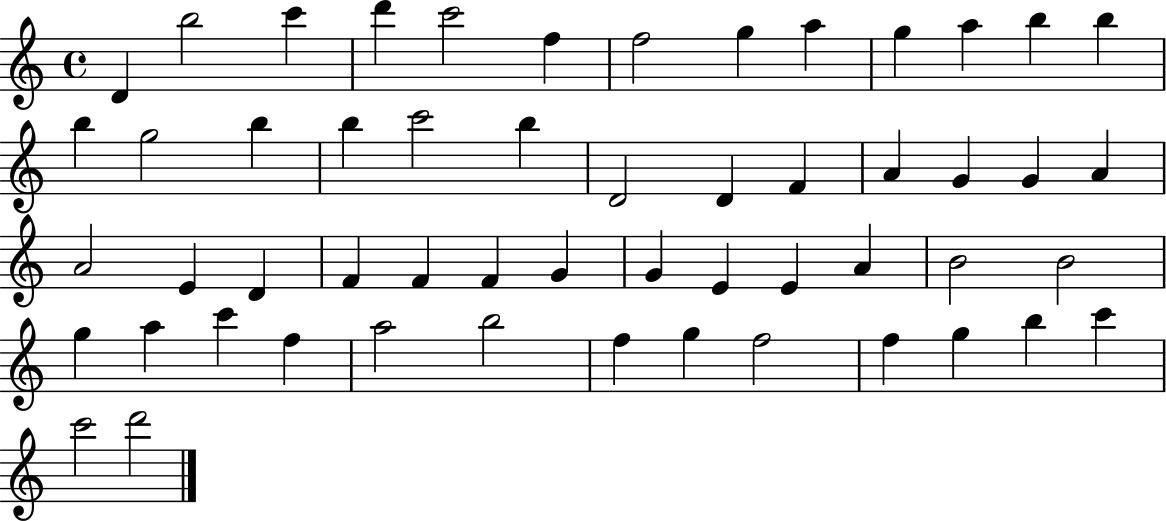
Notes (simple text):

D4/q B5/h C6/q D6/q C6/h F5/q F5/h G5/q A5/q G5/q A5/q B5/q B5/q B5/q G5/h B5/q B5/q C6/h B5/q D4/h D4/q F4/q A4/q G4/q G4/q A4/q A4/h E4/q D4/q F4/q F4/q F4/q G4/q G4/q E4/q E4/q A4/q B4/h B4/h G5/q A5/q C6/q F5/q A5/h B5/h F5/q G5/q F5/h F5/q G5/q B5/q C6/q C6/h D6/h